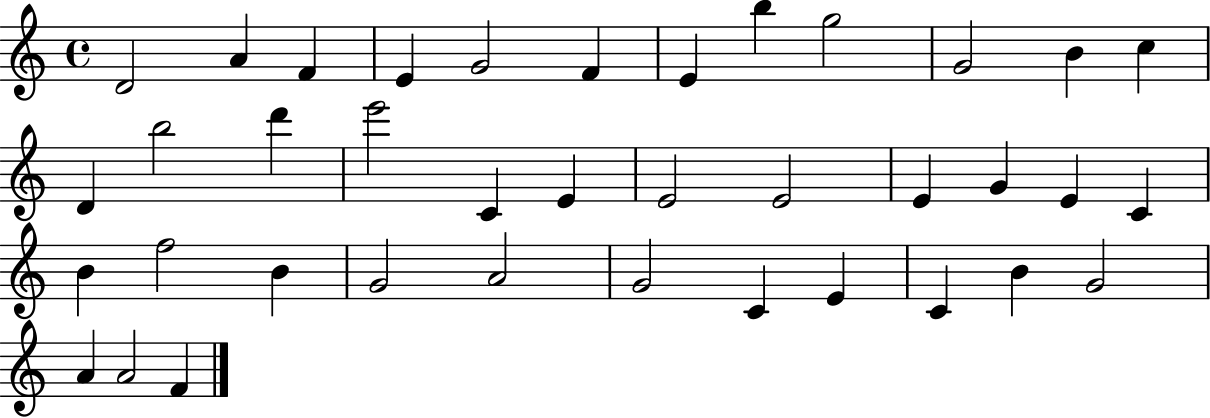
D4/h A4/q F4/q E4/q G4/h F4/q E4/q B5/q G5/h G4/h B4/q C5/q D4/q B5/h D6/q E6/h C4/q E4/q E4/h E4/h E4/q G4/q E4/q C4/q B4/q F5/h B4/q G4/h A4/h G4/h C4/q E4/q C4/q B4/q G4/h A4/q A4/h F4/q